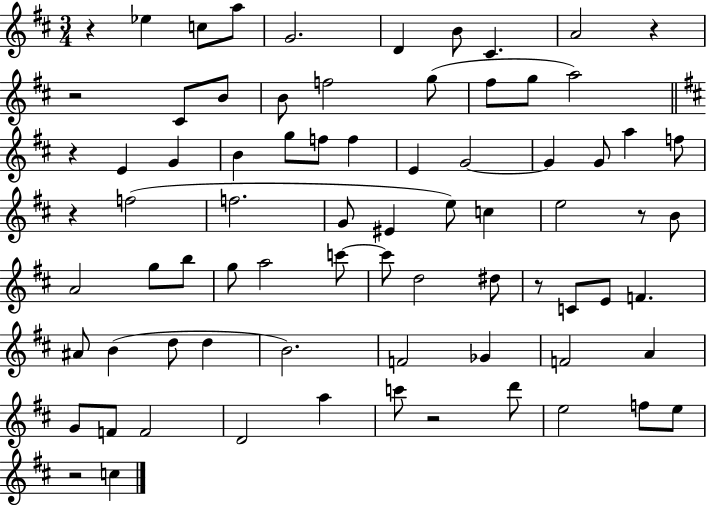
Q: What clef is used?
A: treble